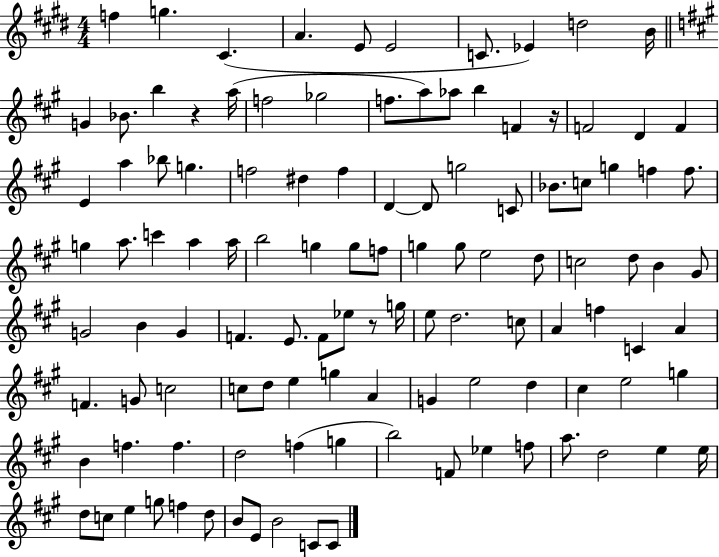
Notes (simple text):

F5/q G5/q. C#4/q. A4/q. E4/e E4/h C4/e. Eb4/q D5/h B4/s G4/q Bb4/e. B5/q R/q A5/s F5/h Gb5/h F5/e. A5/e Ab5/e B5/q F4/q R/s F4/h D4/q F4/q E4/q A5/q Bb5/e G5/q. F5/h D#5/q F5/q D4/q D4/e G5/h C4/e Bb4/e. C5/e G5/q F5/q F5/e. G5/q A5/e. C6/q A5/q A5/s B5/h G5/q G5/e F5/e G5/q G5/e E5/h D5/e C5/h D5/e B4/q G#4/e G4/h B4/q G4/q F4/q. E4/e. F4/e Eb5/e R/e G5/s E5/e D5/h. C5/e A4/q F5/q C4/q A4/q F4/q. G4/e C5/h C5/e D5/e E5/q G5/q A4/q G4/q E5/h D5/q C#5/q E5/h G5/q B4/q F5/q. F5/q. D5/h F5/q G5/q B5/h F4/e Eb5/q F5/e A5/e. D5/h E5/q E5/s D5/e C5/e E5/q G5/e F5/q D5/e B4/e E4/e B4/h C4/e C4/e